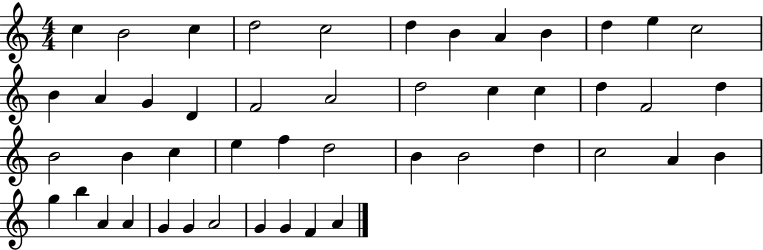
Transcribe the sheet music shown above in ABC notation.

X:1
T:
M:4/4
L:1/8
K:C
c2 B4 c2 | d4 c4 | d2 B2 A2 B2 | d2 e2 c4 |
B2 A2 G2 D2 | F4 A4 | d4 c2 c2 | d2 F4 d2 |
B4 B2 c2 | e2 f2 d4 | B2 B4 d2 | c4 A2 B2 |
g2 b2 A2 A2 | G2 G2 A4 | G2 G2 F2 A2 |]